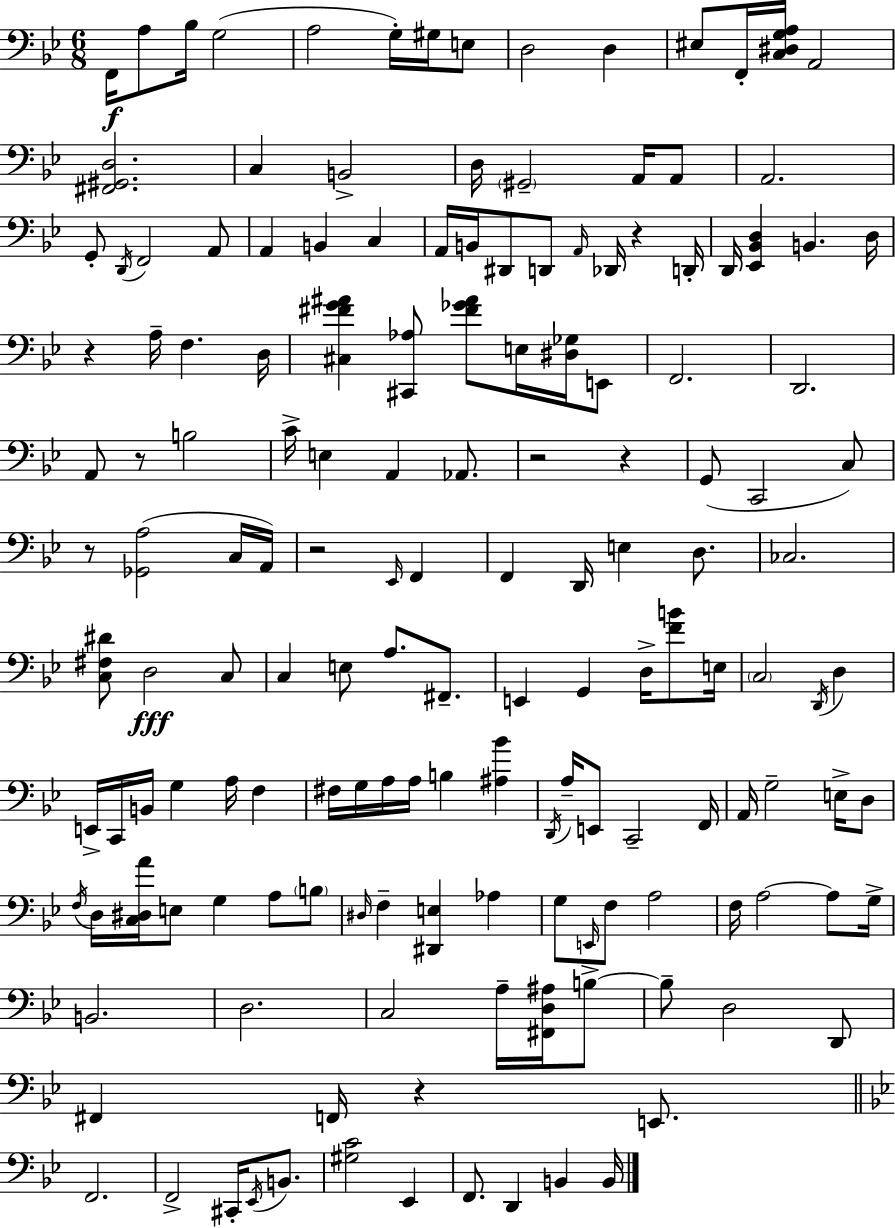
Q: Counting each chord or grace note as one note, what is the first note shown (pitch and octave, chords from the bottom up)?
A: F2